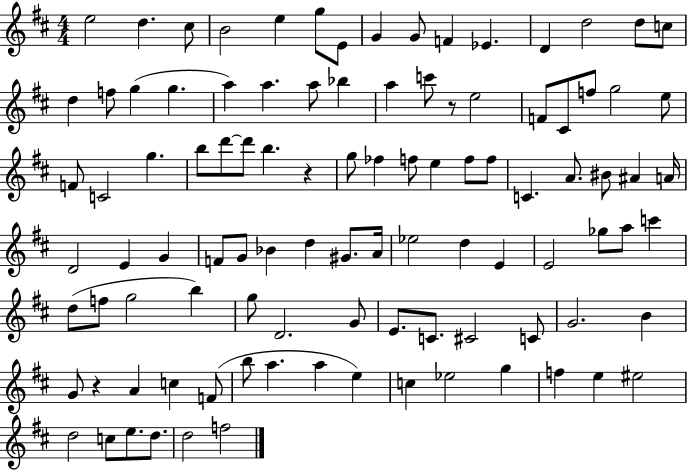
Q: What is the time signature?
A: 4/4